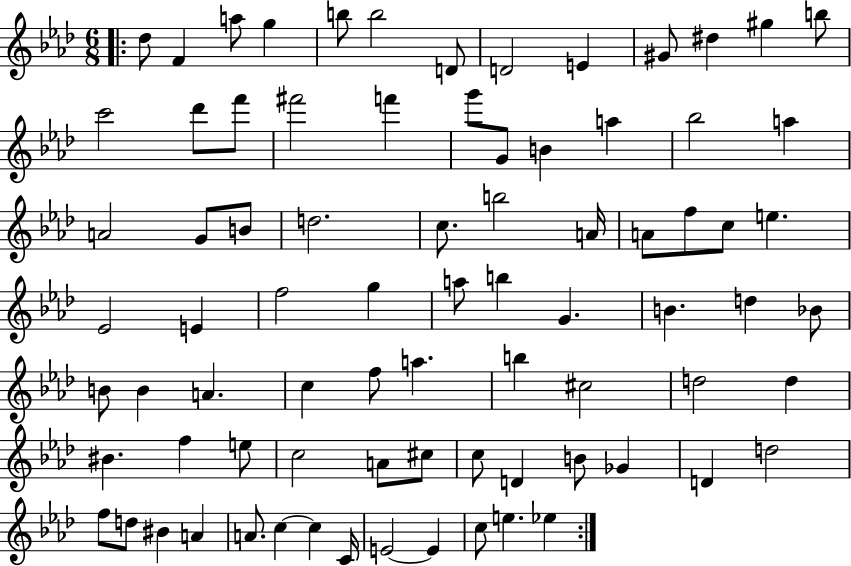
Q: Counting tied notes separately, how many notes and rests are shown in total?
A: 80